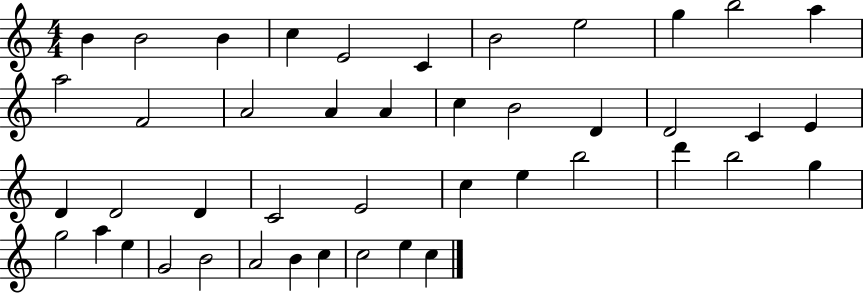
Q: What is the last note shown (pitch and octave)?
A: C5